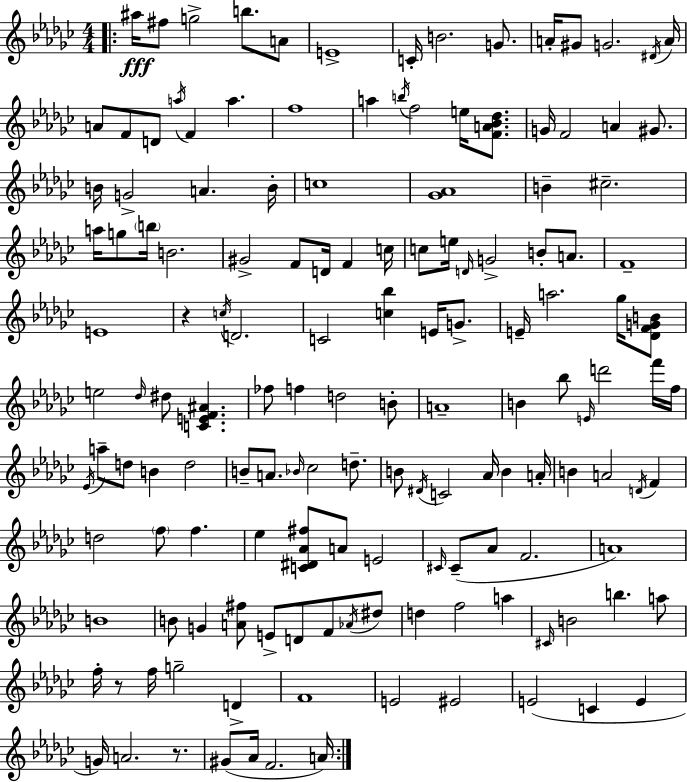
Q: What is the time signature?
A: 4/4